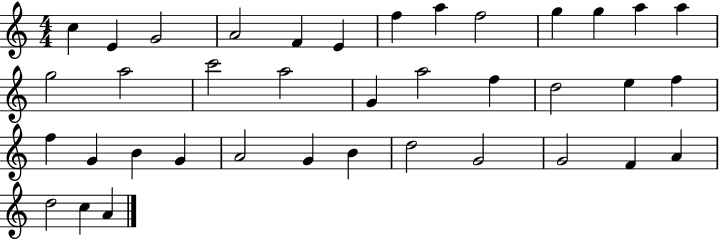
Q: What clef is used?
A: treble